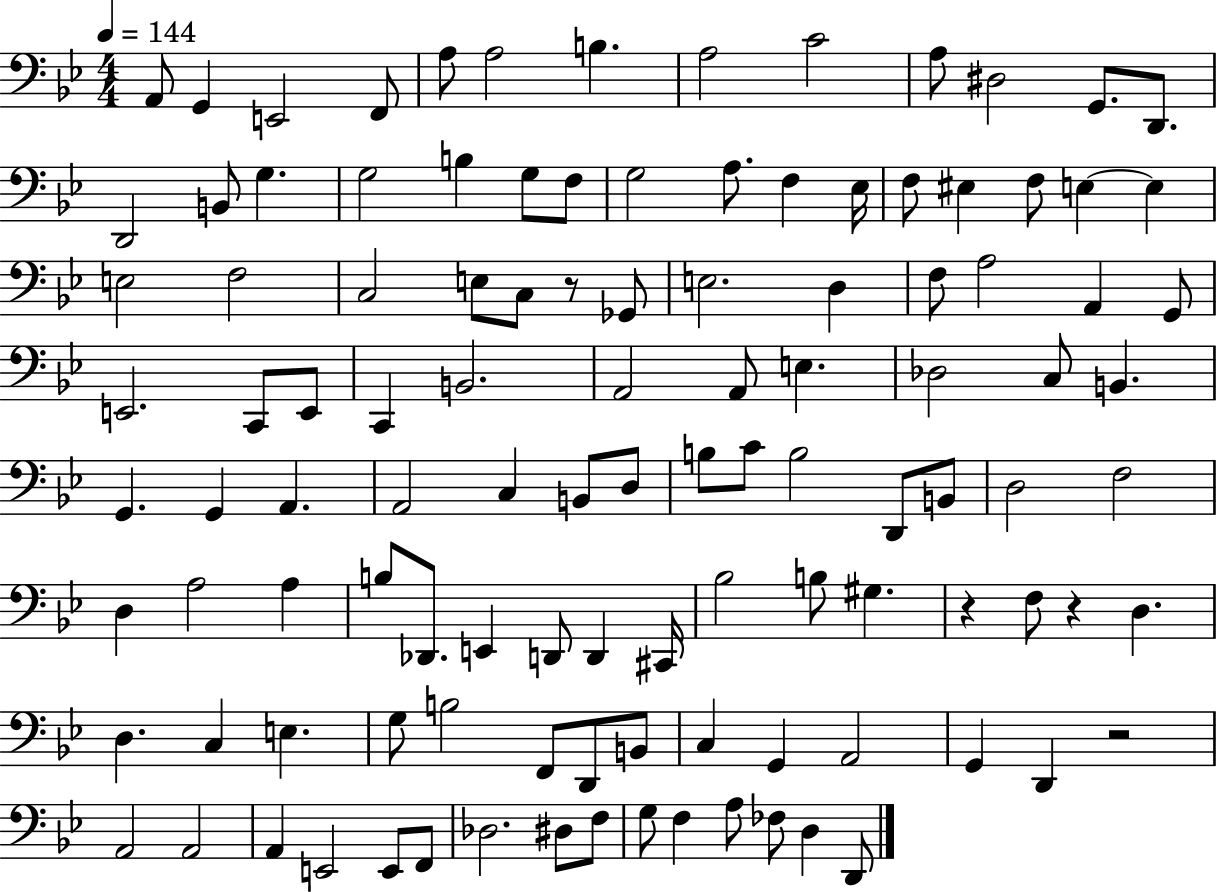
{
  \clef bass
  \numericTimeSignature
  \time 4/4
  \key bes \major
  \tempo 4 = 144
  a,8 g,4 e,2 f,8 | a8 a2 b4. | a2 c'2 | a8 dis2 g,8. d,8. | \break d,2 b,8 g4. | g2 b4 g8 f8 | g2 a8. f4 ees16 | f8 eis4 f8 e4~ e4 | \break e2 f2 | c2 e8 c8 r8 ges,8 | e2. d4 | f8 a2 a,4 g,8 | \break e,2. c,8 e,8 | c,4 b,2. | a,2 a,8 e4. | des2 c8 b,4. | \break g,4. g,4 a,4. | a,2 c4 b,8 d8 | b8 c'8 b2 d,8 b,8 | d2 f2 | \break d4 a2 a4 | b8 des,8. e,4 d,8 d,4 cis,16 | bes2 b8 gis4. | r4 f8 r4 d4. | \break d4. c4 e4. | g8 b2 f,8 d,8 b,8 | c4 g,4 a,2 | g,4 d,4 r2 | \break a,2 a,2 | a,4 e,2 e,8 f,8 | des2. dis8 f8 | g8 f4 a8 fes8 d4 d,8 | \break \bar "|."
}